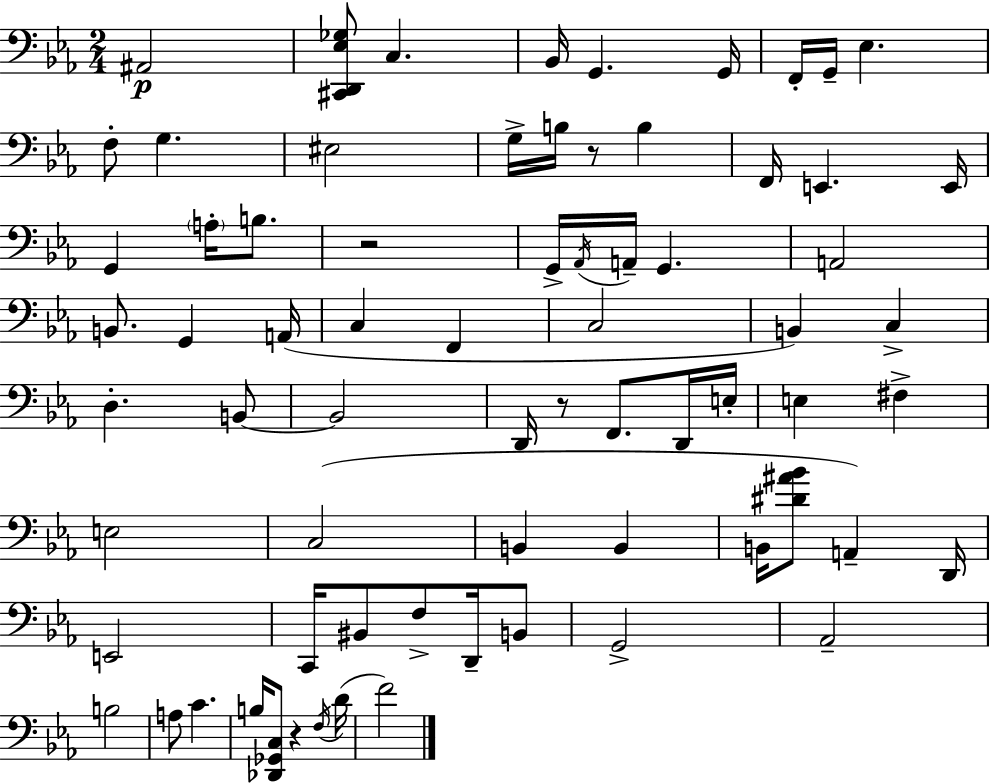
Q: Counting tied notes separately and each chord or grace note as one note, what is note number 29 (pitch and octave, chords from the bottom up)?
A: A2